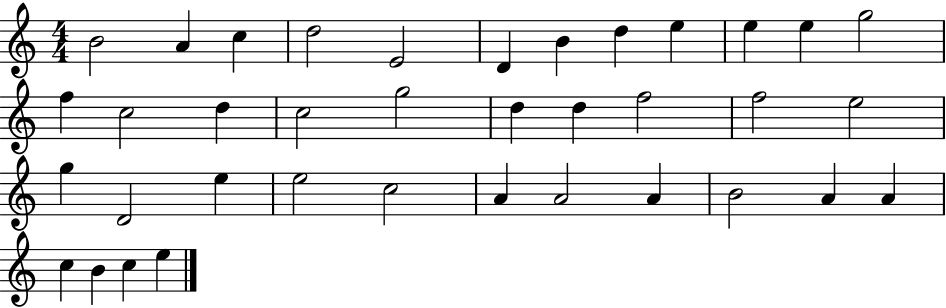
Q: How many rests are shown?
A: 0